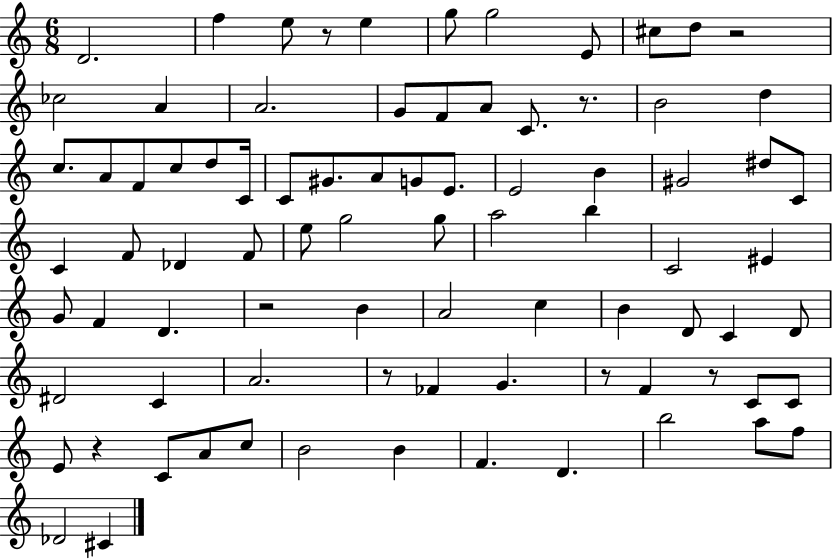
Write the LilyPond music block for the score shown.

{
  \clef treble
  \numericTimeSignature
  \time 6/8
  \key c \major
  d'2. | f''4 e''8 r8 e''4 | g''8 g''2 e'8 | cis''8 d''8 r2 | \break ces''2 a'4 | a'2. | g'8 f'8 a'8 c'8. r8. | b'2 d''4 | \break c''8. a'8 f'8 c''8 d''8 c'16 | c'8 gis'8. a'8 g'8 e'8. | e'2 b'4 | gis'2 dis''8 c'8 | \break c'4 f'8 des'4 f'8 | e''8 g''2 g''8 | a''2 b''4 | c'2 eis'4 | \break g'8 f'4 d'4. | r2 b'4 | a'2 c''4 | b'4 d'8 c'4 d'8 | \break dis'2 c'4 | a'2. | r8 fes'4 g'4. | r8 f'4 r8 c'8 c'8 | \break e'8 r4 c'8 a'8 c''8 | b'2 b'4 | f'4. d'4. | b''2 a''8 f''8 | \break des'2 cis'4 | \bar "|."
}